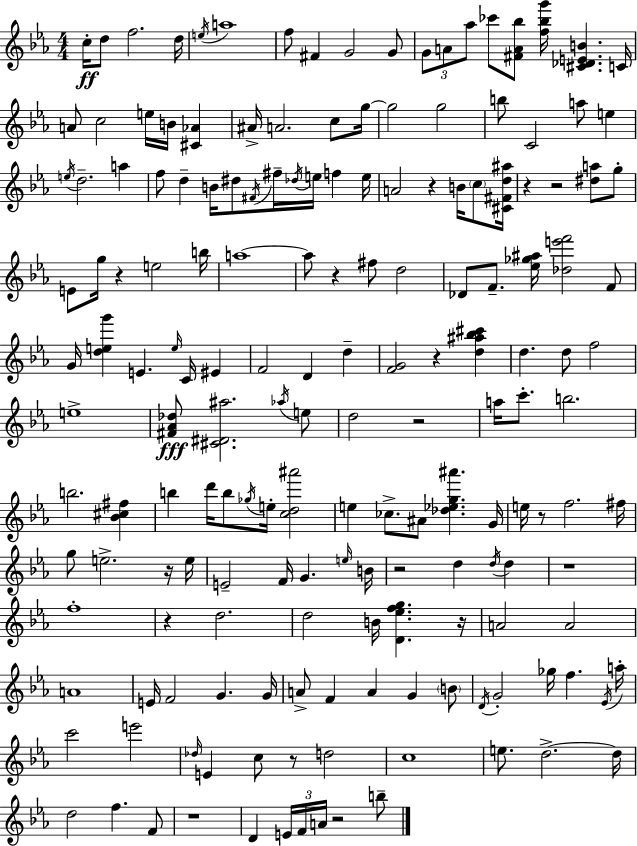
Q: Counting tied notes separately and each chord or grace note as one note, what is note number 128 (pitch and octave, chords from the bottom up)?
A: A4